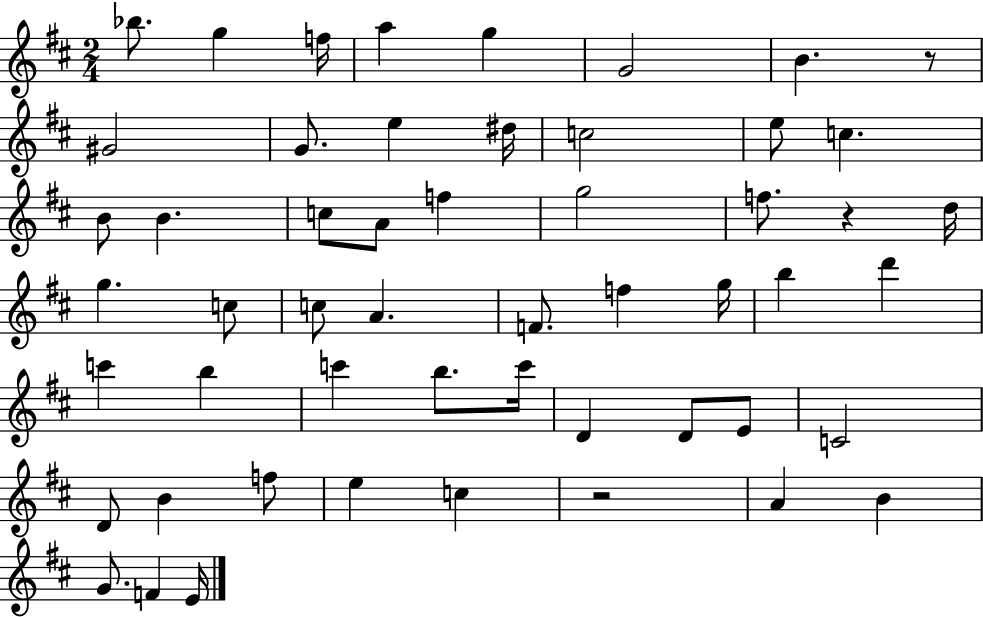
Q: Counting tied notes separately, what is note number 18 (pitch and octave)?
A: A4